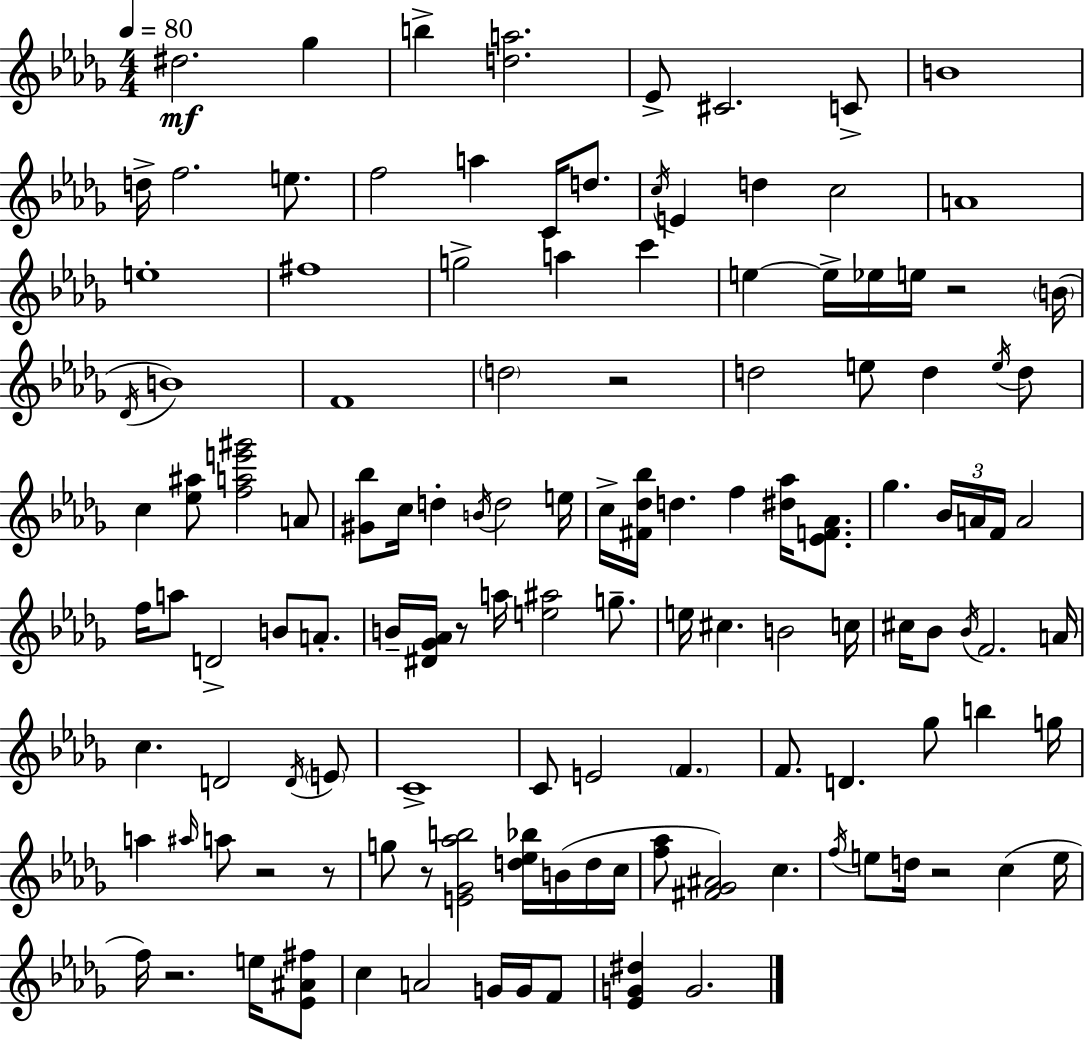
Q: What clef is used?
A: treble